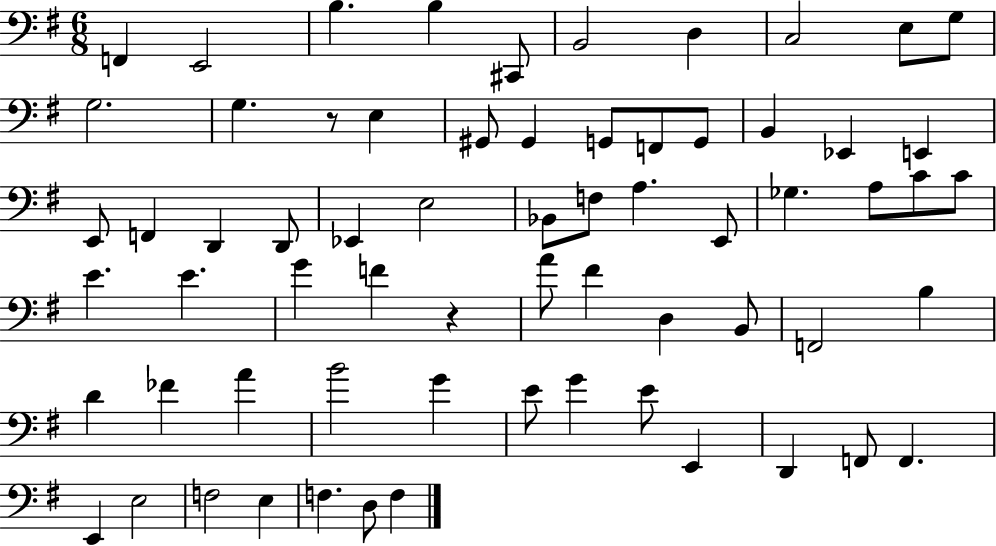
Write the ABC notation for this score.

X:1
T:
M:6/8
L:1/8
K:G clef=bass
=F,,2 E,,4 | B,3 B,2 ^C,, | B,,4 D,2 | C,4 E, G, |
G,6 | G,3 z E,2 | ^G,, ^G,,2 =G,, =F,, =G,, | B,,2 _E,,2 =E,,2 |
E,, =F,,2 D,,2 D,, | _E,,2 =E,4 | _B,, =F, A,3 E,, | _G,3 A, C C |
E3 E3 | G2 =F2 z2 | A F2 D,2 B,, | =F,,4 B,2 |
D2 _F2 A2 | B4 G2 | E G2 E E,,2 | D,,2 =F,, =F,,3 |
E,,2 E,4 | =F,4 E,2 | =F,3 D, =F,2 |]